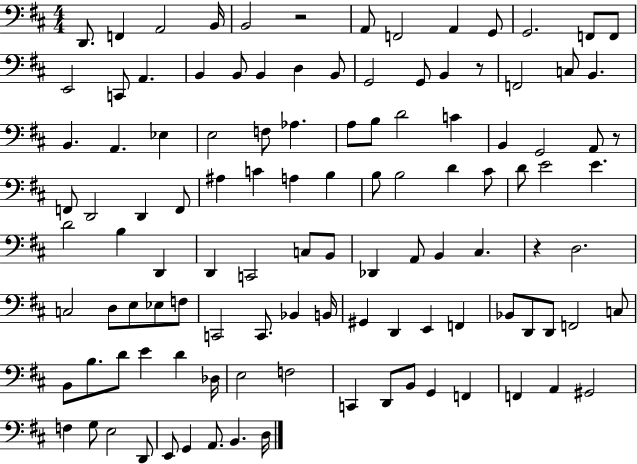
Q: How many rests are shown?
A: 4